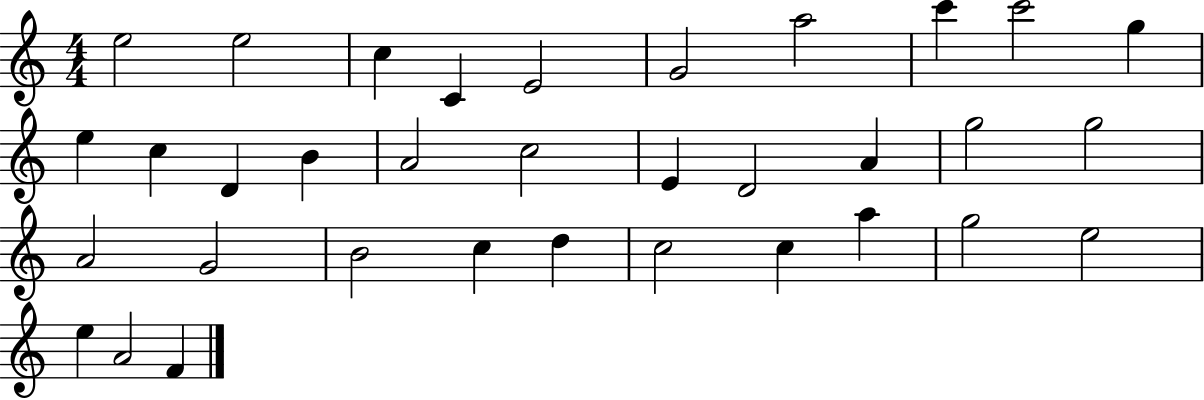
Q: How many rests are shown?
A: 0